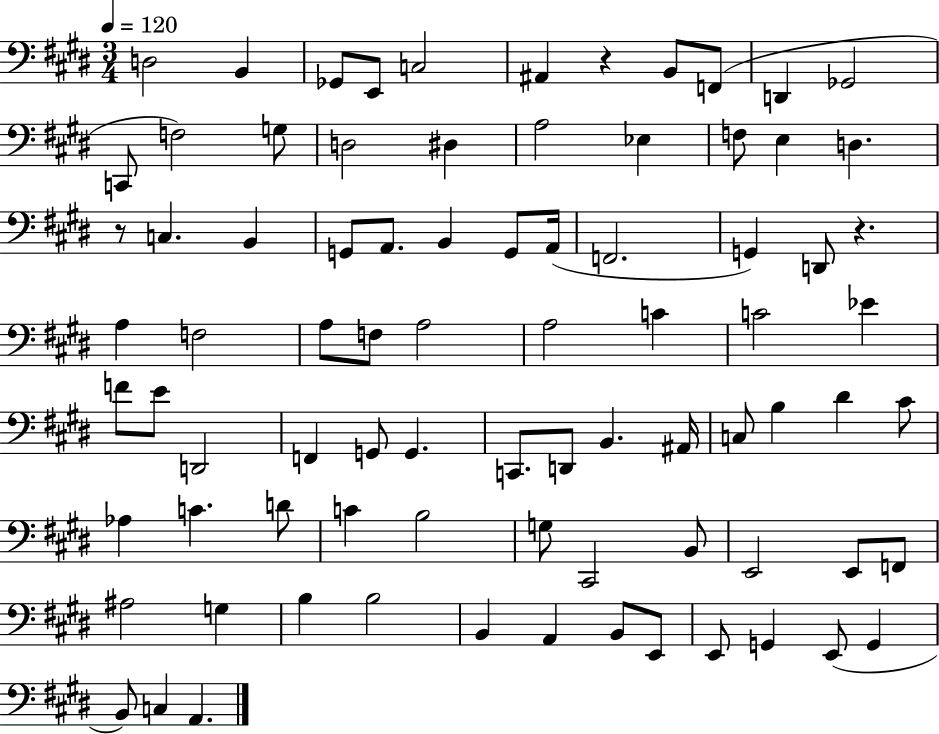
X:1
T:
M:3/4
L:1/8
Q:1/4=120
K:E clef=bass
=D,4 B,,2 | _G,, E,, =C,4 | ^A,,2 z2 B,, (=F,, | =D,,2 _G,,4 |
=C,, =F,4) =G, | =D,4 ^D,2 | A,4 _E,2 | =F, E,2 =D,3 |
z =C,3 B,,2 | =G,, A,,3/2 B,,2 =G,, (A,,/2 | =F,,6 | =G,,2) =D,, z3 |
A,2 =F,4 | A, =F, A,4 | A,4 =C2 | =C4 _E2 |
=F E =D,,4 | =F,,2 =G,, =G,,3 | =C,,3/2 =D,, B,,3 ^A,,/2 | =C, B,2 D2 ^C |
_A,2 =C3 =D | =C2 B,4 | =G, C,,4 B,, | E,,4 E,, =F,, |
^A,4 =G,2 | B,2 B,4 | B,,2 A,,2 B,, E,, | E,, =G,,2 (E,, =G,,2 |
B,,) =C,2 A,,3 |]